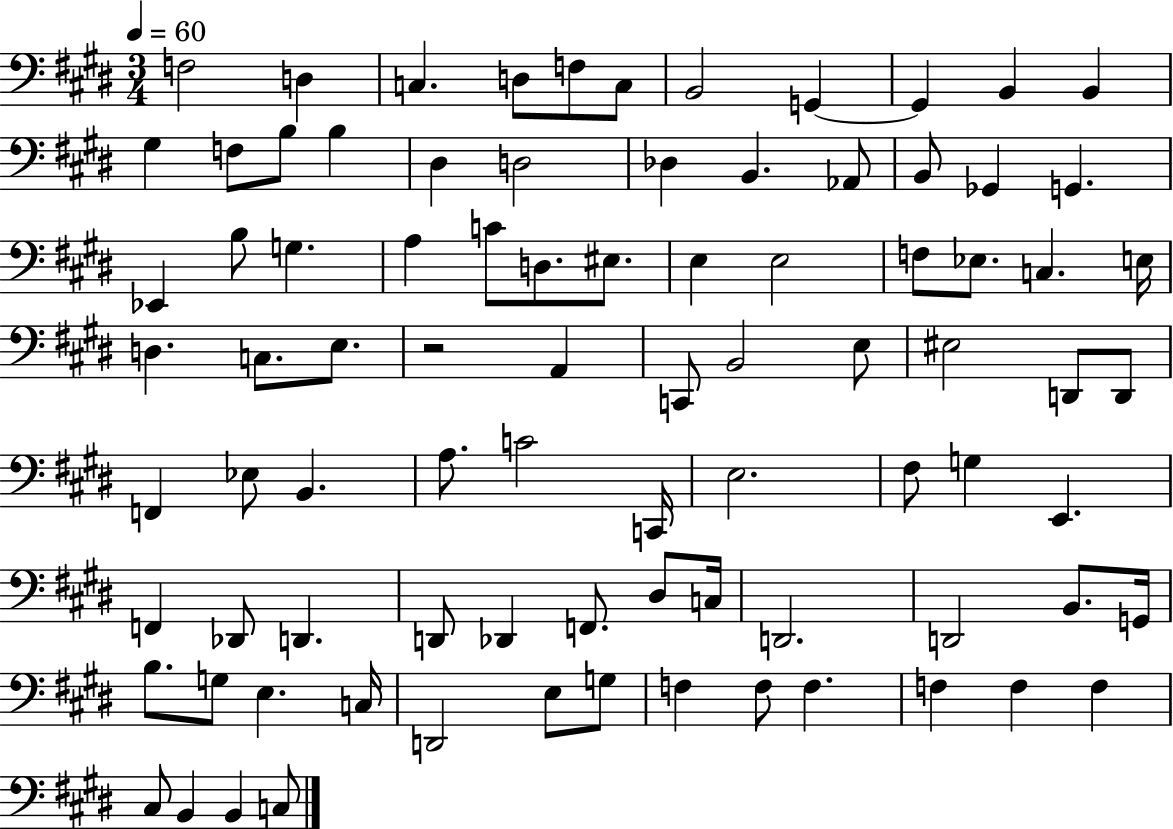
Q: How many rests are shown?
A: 1